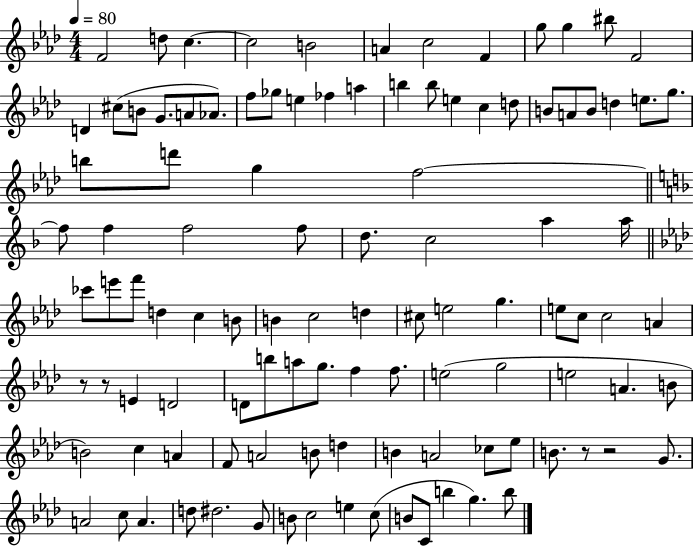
X:1
T:
M:4/4
L:1/8
Q:1/4=80
K:Ab
F4 =d c3- | c4 =B4 | =A2 c4 F2 | g g2 ^b F4 |
=D2 (^c =B G3/2 =A _A3/2) | f _g =e2 _f2 =a2 | =b2 =b =e2 c2 =d | =B =A =B =d2 =e3/2 g3/2 |
=b =d' g2 f4- ||
K:F
f f2 f4 f | d3/2 c4 a2 a/2 ||
K:Fm
_c' =e' f' =d2 =c2 =B | =B2 c4 =d2 | ^c =e4 g3 | =e c c4 =A2 |
z z =E2 =D4 | =D =b =a g3/2 f2 f3/2 | (=e4 g4 | =e4 =A3 =B |
=B4) c2 =A2 | F =A4 =B =d2 | =B2 =A4 _c e | =B3/2 z z4 G3/2 |
=A4 c =A3 | =d ^d6 G | =B c4 =e2 (c | =B C =b2 g3) =b |]